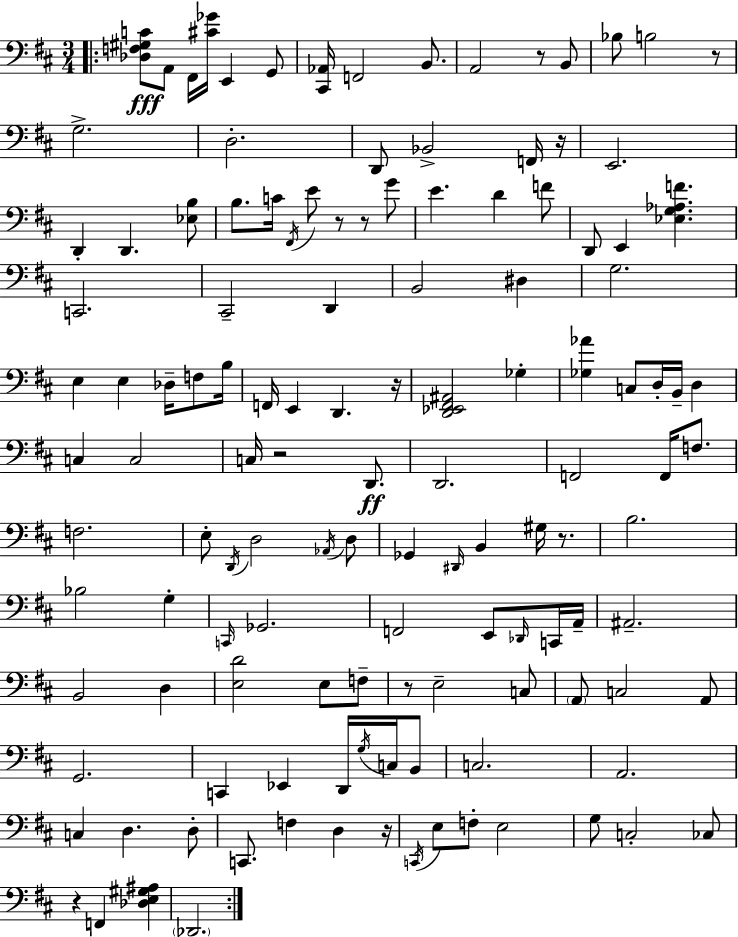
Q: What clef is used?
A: bass